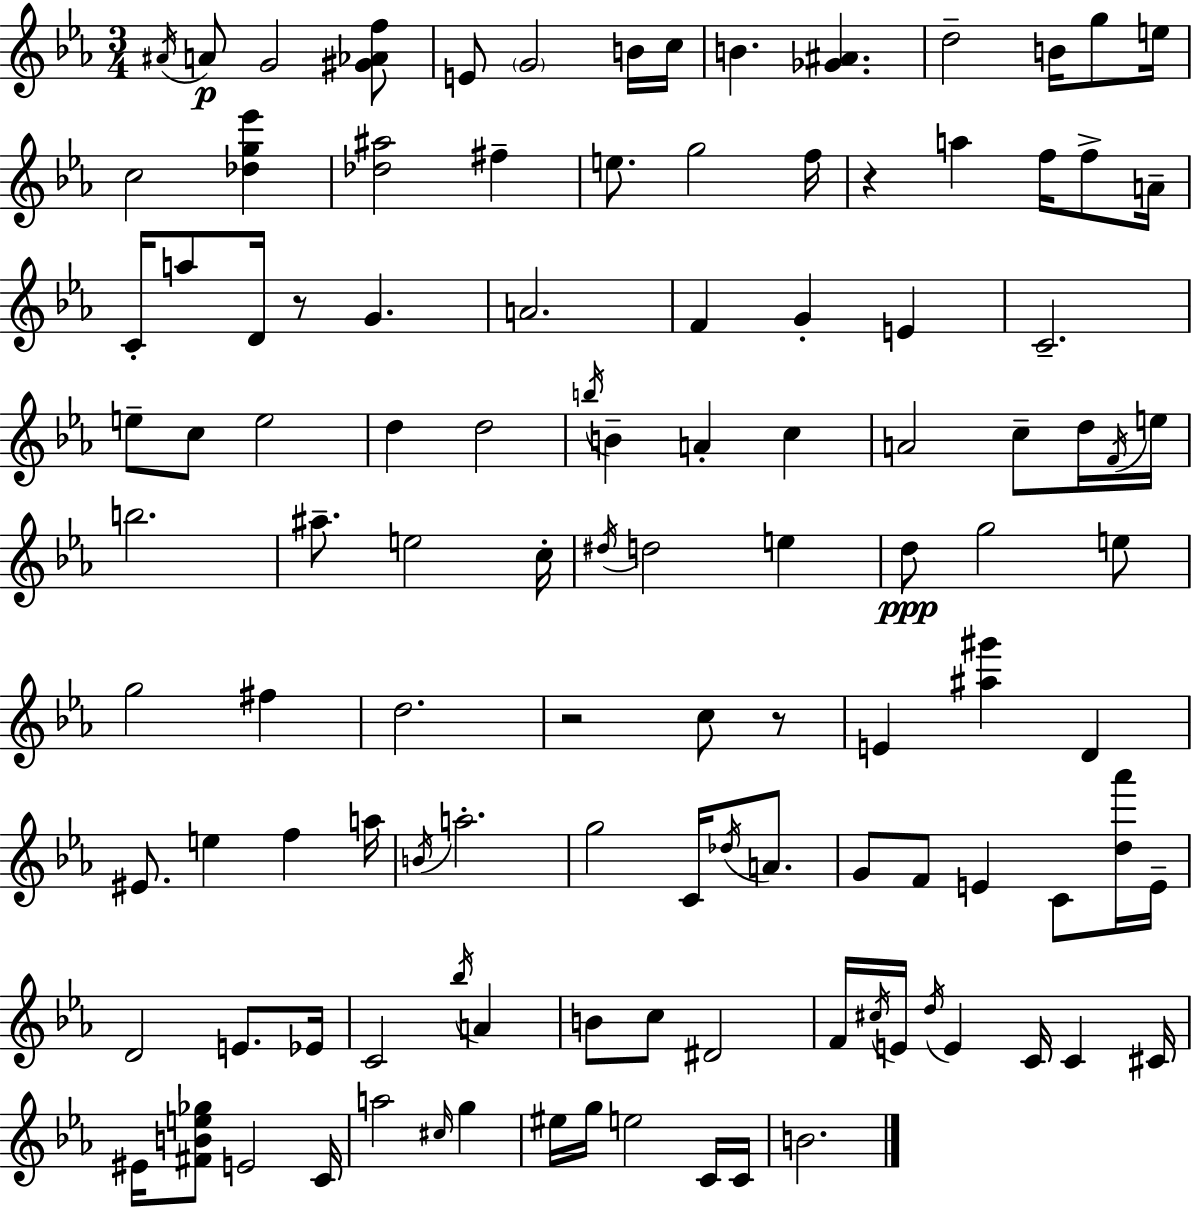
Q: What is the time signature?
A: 3/4